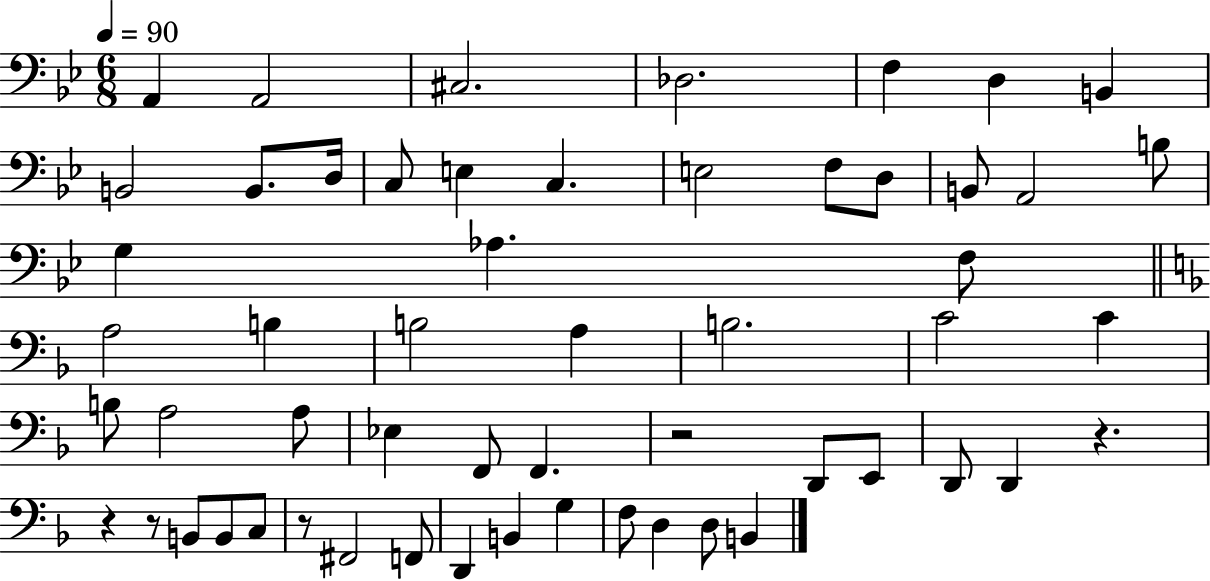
X:1
T:
M:6/8
L:1/8
Q:1/4=90
K:Bb clef=bass
A,,2 A,,4 | ^C,6 | _D,6 | F,2 D,2 =B,,2 |
=B,,4 =B,,3/2 D,/2 | C, =E,2 C,3 | =E,4 F, D, | =B,, A,,4 =B, |
G,2 _A,3 F, ||
K:F clef=bass
A,4 =B,2 | =B,4 A,2 | =B,6 | C4 C2 |
=B, A,4 A, | _E,2 F,, F,,3 | z4 D,, E,, | D,, D,,2 z3 |
z2 z =B,, =B,, C, | z ^F,,4 =F,, | D,,2 =B,,2 G,2 | F, D,2 D, =B,,2 |]